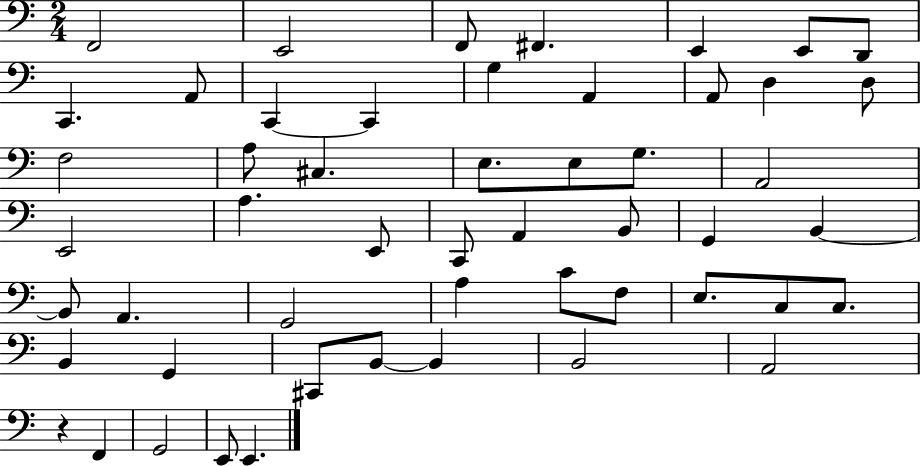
X:1
T:
M:2/4
L:1/8
K:C clef=bass
F,,4 | E,,4 | F,, ^F,,3 | E,,2 E,, D,, |
C,,3 A,, | C,,2- C,,2 | G,2 A,,2 | A,, D,2 D, |
F,4 | A, ^C,3 | E,3/2 E, G,3/2 | A,,4 |
E,,4 | A,3 E,, | C,, A,,2 B,, | G,,2 B,,2- |
B,, A,,3 | G,,4 | A,2 C F, | E,3/2 C, C,3/2 |
B,,2 G,,2 | ^C,, B,,- B,,2 | B,,4 | A,,4 |
z2 F,,2 | G,,4 | E,, E,,3 |]